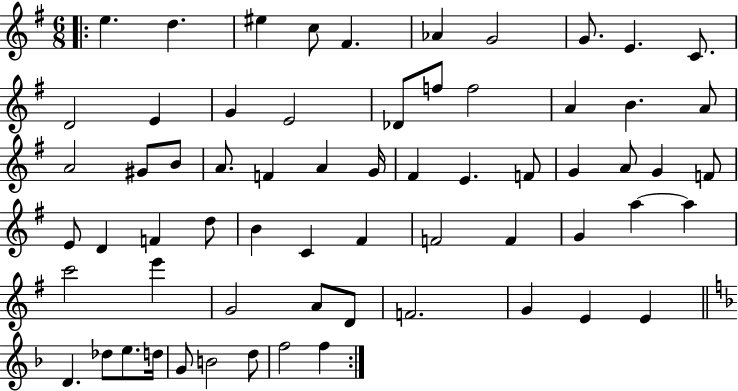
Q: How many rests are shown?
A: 0